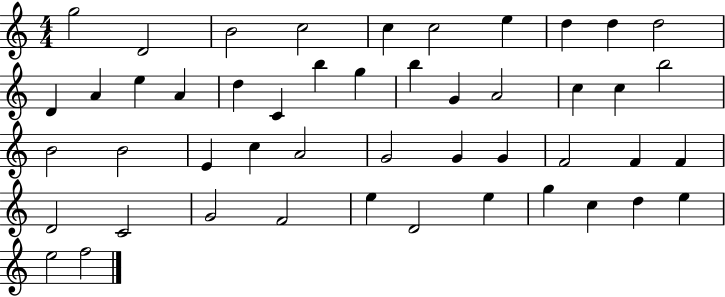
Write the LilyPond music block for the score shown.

{
  \clef treble
  \numericTimeSignature
  \time 4/4
  \key c \major
  g''2 d'2 | b'2 c''2 | c''4 c''2 e''4 | d''4 d''4 d''2 | \break d'4 a'4 e''4 a'4 | d''4 c'4 b''4 g''4 | b''4 g'4 a'2 | c''4 c''4 b''2 | \break b'2 b'2 | e'4 c''4 a'2 | g'2 g'4 g'4 | f'2 f'4 f'4 | \break d'2 c'2 | g'2 f'2 | e''4 d'2 e''4 | g''4 c''4 d''4 e''4 | \break e''2 f''2 | \bar "|."
}